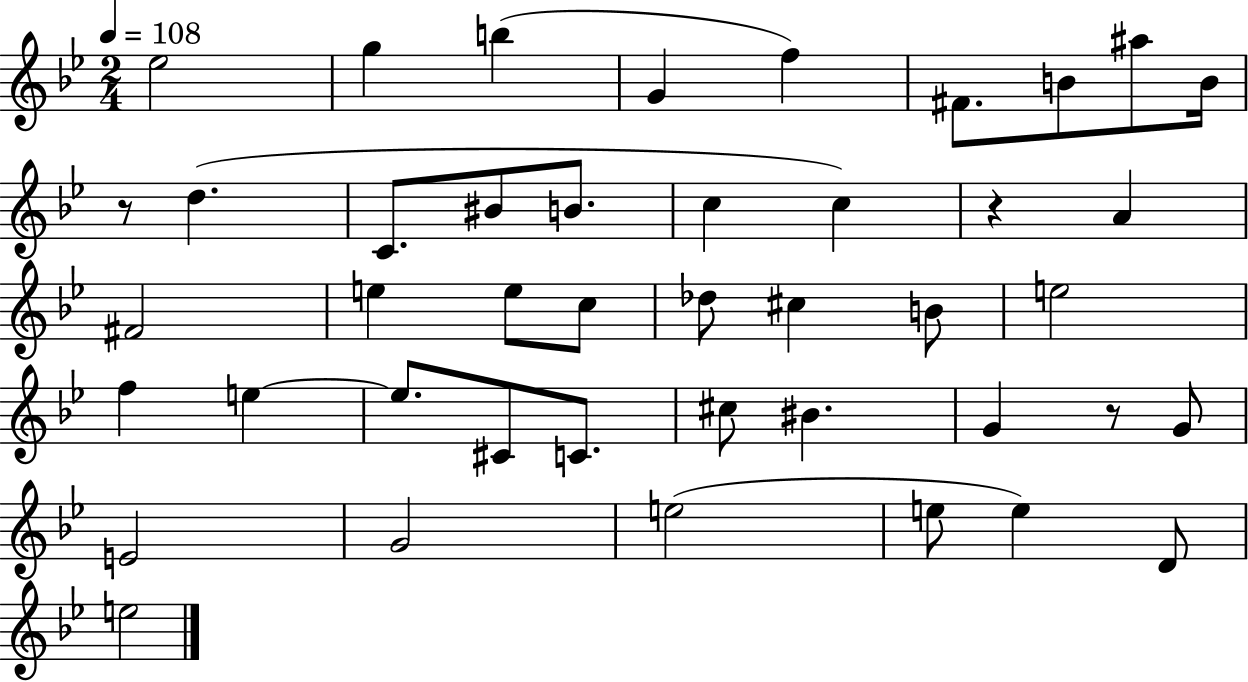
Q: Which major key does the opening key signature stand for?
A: Bb major